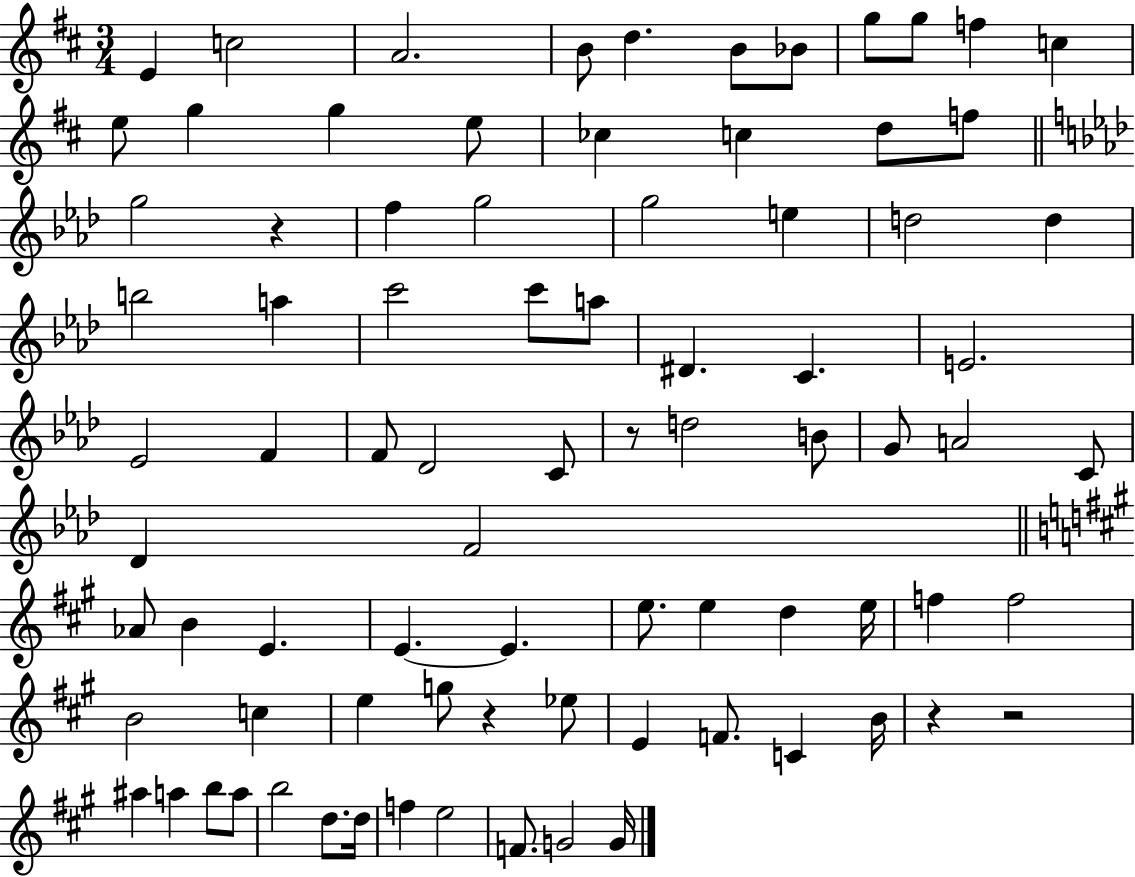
{
  \clef treble
  \numericTimeSignature
  \time 3/4
  \key d \major
  e'4 c''2 | a'2. | b'8 d''4. b'8 bes'8 | g''8 g''8 f''4 c''4 | \break e''8 g''4 g''4 e''8 | ces''4 c''4 d''8 f''8 | \bar "||" \break \key aes \major g''2 r4 | f''4 g''2 | g''2 e''4 | d''2 d''4 | \break b''2 a''4 | c'''2 c'''8 a''8 | dis'4. c'4. | e'2. | \break ees'2 f'4 | f'8 des'2 c'8 | r8 d''2 b'8 | g'8 a'2 c'8 | \break des'4 f'2 | \bar "||" \break \key a \major aes'8 b'4 e'4. | e'4.~ e'4. | e''8. e''4 d''4 e''16 | f''4 f''2 | \break b'2 c''4 | e''4 g''8 r4 ees''8 | e'4 f'8. c'4 b'16 | r4 r2 | \break ais''4 a''4 b''8 a''8 | b''2 d''8. d''16 | f''4 e''2 | f'8. g'2 g'16 | \break \bar "|."
}